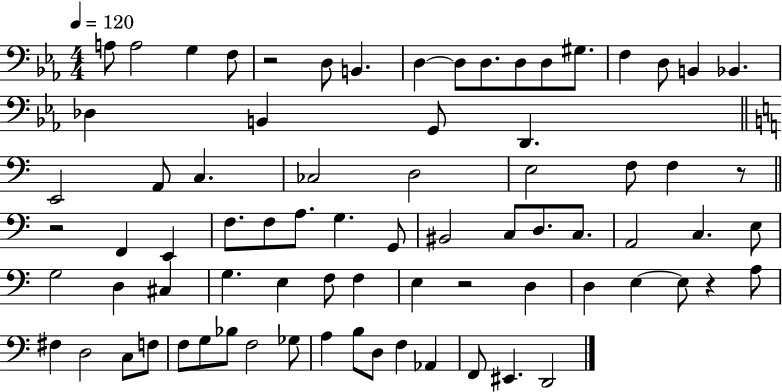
A3/e A3/h G3/q F3/e R/h D3/e B2/q. D3/q D3/e D3/e. D3/e D3/e G#3/e. F3/q D3/e B2/q Bb2/q. Db3/q B2/q G2/e D2/q. E2/h A2/e C3/q. Cb3/h D3/h E3/h F3/e F3/q R/e R/h F2/q E2/q F3/e. F3/e A3/e. G3/q. G2/e B#2/h C3/e D3/e. C3/e. A2/h C3/q. E3/e G3/h D3/q C#3/q G3/q. E3/q F3/e F3/q E3/q R/h D3/q D3/q E3/q E3/e R/q A3/e F#3/q D3/h C3/e F3/e F3/e G3/e Bb3/e F3/h Gb3/e A3/q B3/e D3/e F3/q Ab2/q F2/e E#2/q. D2/h